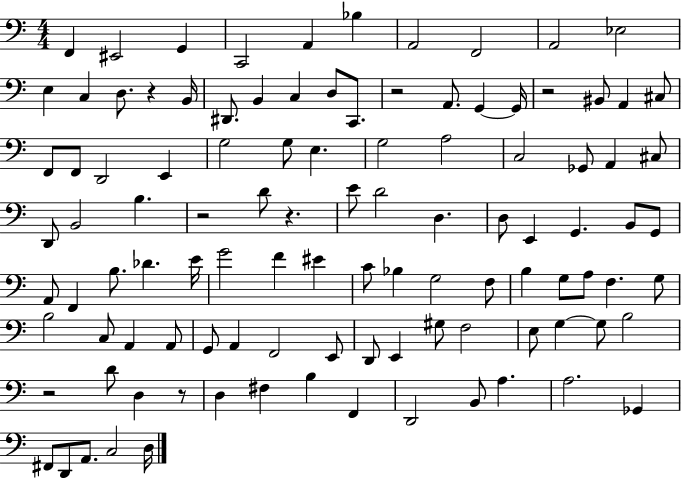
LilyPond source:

{
  \clef bass
  \numericTimeSignature
  \time 4/4
  \key c \major
  f,4 eis,2 g,4 | c,2 a,4 bes4 | a,2 f,2 | a,2 ees2 | \break e4 c4 d8. r4 b,16 | dis,8. b,4 c4 d8 c,8. | r2 a,8. g,4~ g,16 | r2 bis,8 a,4 cis8 | \break f,8 f,8 d,2 e,4 | g2 g8 e4. | g2 a2 | c2 ges,8 a,4 cis8 | \break d,8 b,2 b4. | r2 d'8 r4. | e'8 d'2 d4. | d8 e,4 g,4. b,8 g,8 | \break a,8 f,4 b8. des'4. e'16 | g'2 f'4 eis'4 | c'8 bes4 g2 f8 | b4 g8 a8 f4. g8 | \break b2 c8 a,4 a,8 | g,8 a,4 f,2 e,8 | d,8 e,4 gis8 f2 | e8 g4~ g8 b2 | \break r2 d'8 d4 r8 | d4 fis4 b4 f,4 | d,2 b,8 a4. | a2. ges,4 | \break fis,8 d,8 a,8. c2 d16 | \bar "|."
}